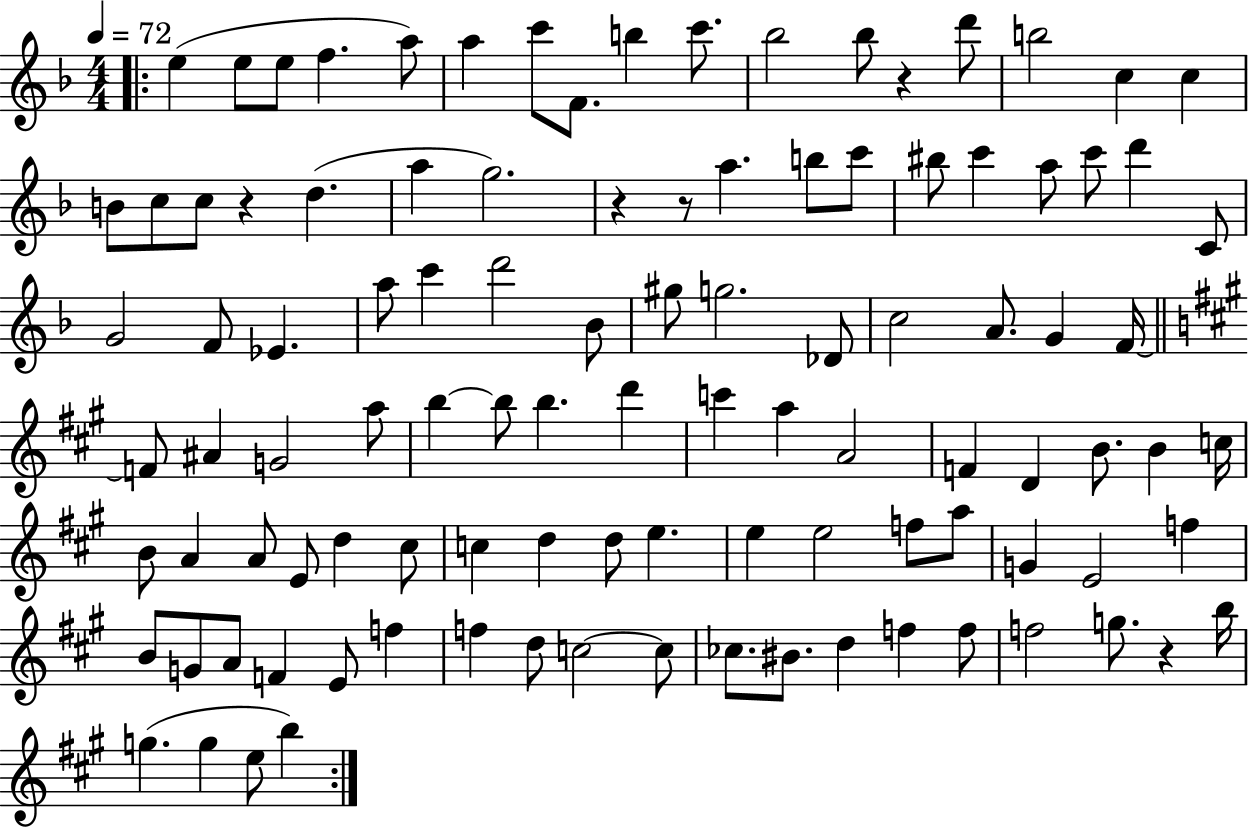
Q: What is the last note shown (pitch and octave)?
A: B5